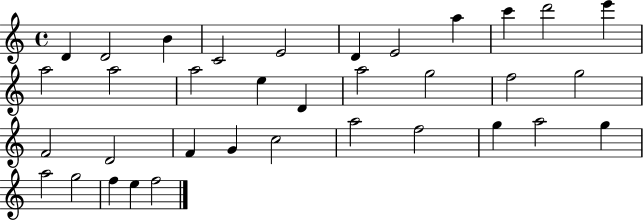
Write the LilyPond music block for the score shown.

{
  \clef treble
  \time 4/4
  \defaultTimeSignature
  \key c \major
  d'4 d'2 b'4 | c'2 e'2 | d'4 e'2 a''4 | c'''4 d'''2 e'''4 | \break a''2 a''2 | a''2 e''4 d'4 | a''2 g''2 | f''2 g''2 | \break f'2 d'2 | f'4 g'4 c''2 | a''2 f''2 | g''4 a''2 g''4 | \break a''2 g''2 | f''4 e''4 f''2 | \bar "|."
}